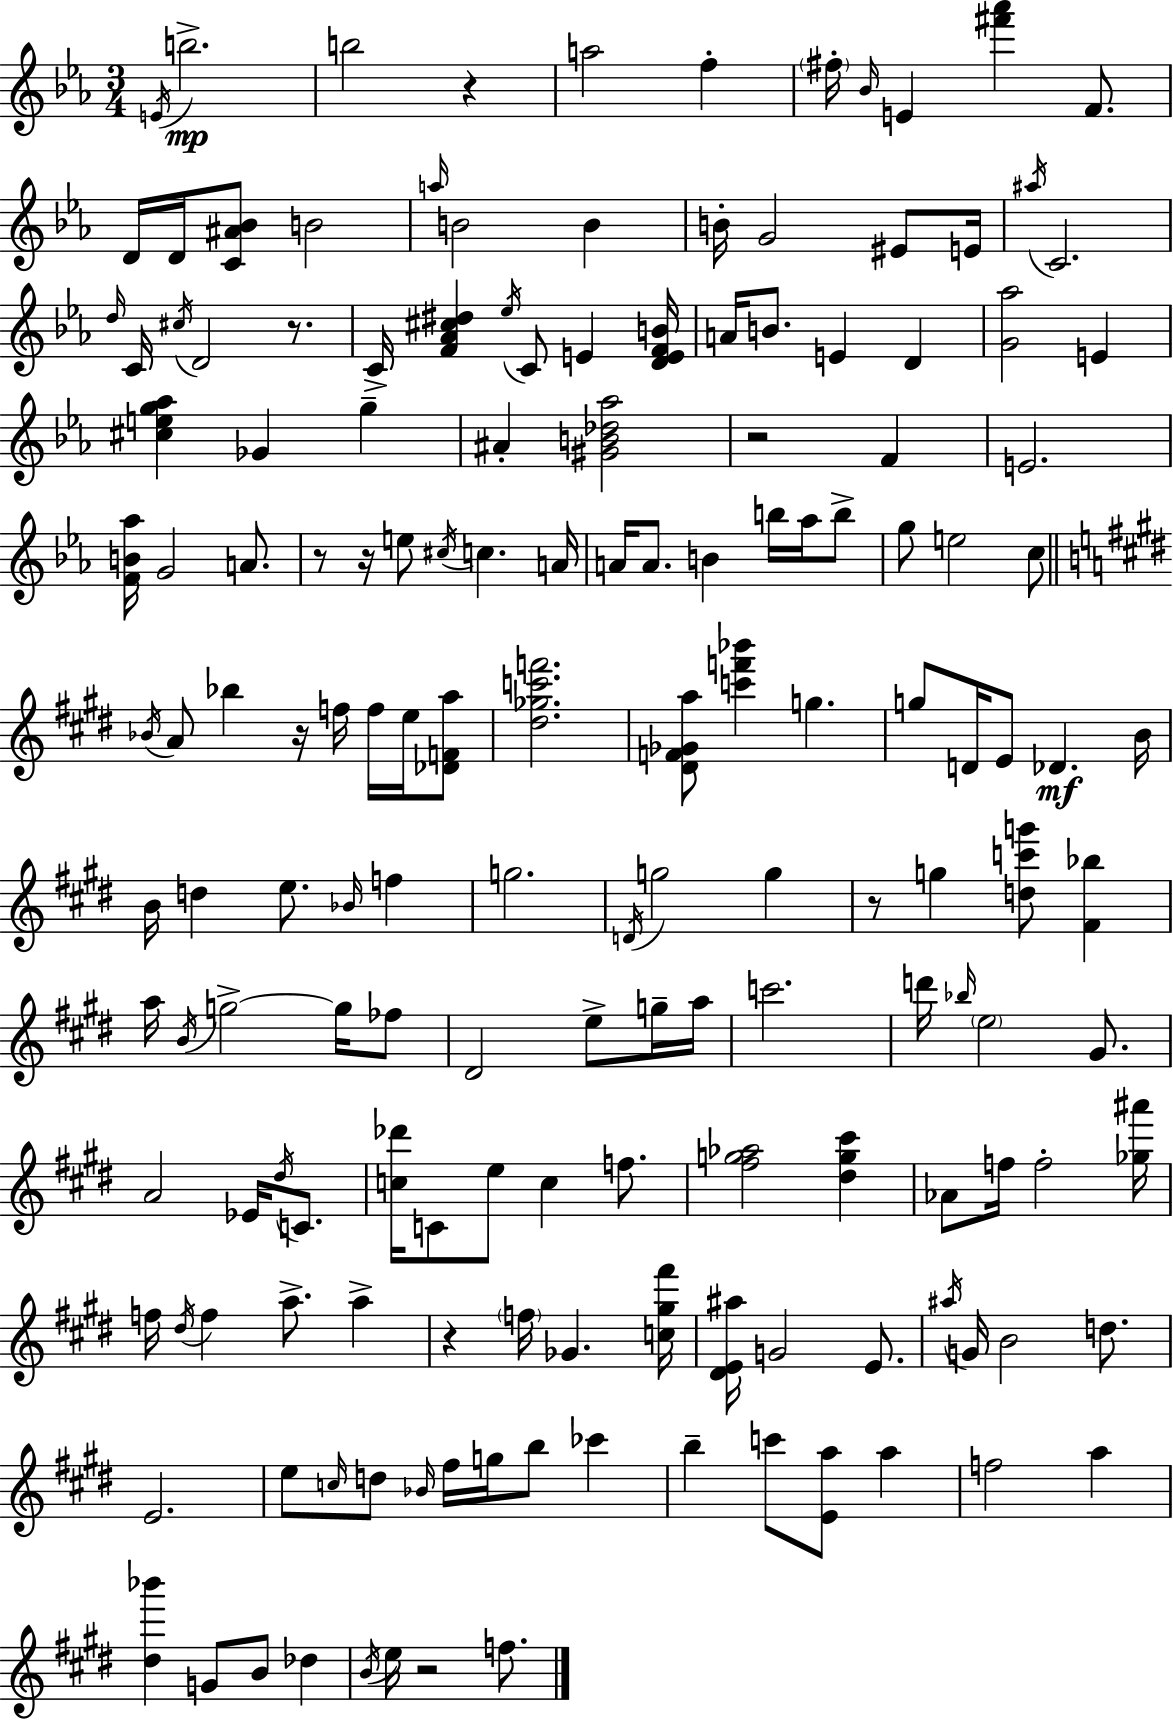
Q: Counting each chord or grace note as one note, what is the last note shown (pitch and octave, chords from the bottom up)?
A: F5